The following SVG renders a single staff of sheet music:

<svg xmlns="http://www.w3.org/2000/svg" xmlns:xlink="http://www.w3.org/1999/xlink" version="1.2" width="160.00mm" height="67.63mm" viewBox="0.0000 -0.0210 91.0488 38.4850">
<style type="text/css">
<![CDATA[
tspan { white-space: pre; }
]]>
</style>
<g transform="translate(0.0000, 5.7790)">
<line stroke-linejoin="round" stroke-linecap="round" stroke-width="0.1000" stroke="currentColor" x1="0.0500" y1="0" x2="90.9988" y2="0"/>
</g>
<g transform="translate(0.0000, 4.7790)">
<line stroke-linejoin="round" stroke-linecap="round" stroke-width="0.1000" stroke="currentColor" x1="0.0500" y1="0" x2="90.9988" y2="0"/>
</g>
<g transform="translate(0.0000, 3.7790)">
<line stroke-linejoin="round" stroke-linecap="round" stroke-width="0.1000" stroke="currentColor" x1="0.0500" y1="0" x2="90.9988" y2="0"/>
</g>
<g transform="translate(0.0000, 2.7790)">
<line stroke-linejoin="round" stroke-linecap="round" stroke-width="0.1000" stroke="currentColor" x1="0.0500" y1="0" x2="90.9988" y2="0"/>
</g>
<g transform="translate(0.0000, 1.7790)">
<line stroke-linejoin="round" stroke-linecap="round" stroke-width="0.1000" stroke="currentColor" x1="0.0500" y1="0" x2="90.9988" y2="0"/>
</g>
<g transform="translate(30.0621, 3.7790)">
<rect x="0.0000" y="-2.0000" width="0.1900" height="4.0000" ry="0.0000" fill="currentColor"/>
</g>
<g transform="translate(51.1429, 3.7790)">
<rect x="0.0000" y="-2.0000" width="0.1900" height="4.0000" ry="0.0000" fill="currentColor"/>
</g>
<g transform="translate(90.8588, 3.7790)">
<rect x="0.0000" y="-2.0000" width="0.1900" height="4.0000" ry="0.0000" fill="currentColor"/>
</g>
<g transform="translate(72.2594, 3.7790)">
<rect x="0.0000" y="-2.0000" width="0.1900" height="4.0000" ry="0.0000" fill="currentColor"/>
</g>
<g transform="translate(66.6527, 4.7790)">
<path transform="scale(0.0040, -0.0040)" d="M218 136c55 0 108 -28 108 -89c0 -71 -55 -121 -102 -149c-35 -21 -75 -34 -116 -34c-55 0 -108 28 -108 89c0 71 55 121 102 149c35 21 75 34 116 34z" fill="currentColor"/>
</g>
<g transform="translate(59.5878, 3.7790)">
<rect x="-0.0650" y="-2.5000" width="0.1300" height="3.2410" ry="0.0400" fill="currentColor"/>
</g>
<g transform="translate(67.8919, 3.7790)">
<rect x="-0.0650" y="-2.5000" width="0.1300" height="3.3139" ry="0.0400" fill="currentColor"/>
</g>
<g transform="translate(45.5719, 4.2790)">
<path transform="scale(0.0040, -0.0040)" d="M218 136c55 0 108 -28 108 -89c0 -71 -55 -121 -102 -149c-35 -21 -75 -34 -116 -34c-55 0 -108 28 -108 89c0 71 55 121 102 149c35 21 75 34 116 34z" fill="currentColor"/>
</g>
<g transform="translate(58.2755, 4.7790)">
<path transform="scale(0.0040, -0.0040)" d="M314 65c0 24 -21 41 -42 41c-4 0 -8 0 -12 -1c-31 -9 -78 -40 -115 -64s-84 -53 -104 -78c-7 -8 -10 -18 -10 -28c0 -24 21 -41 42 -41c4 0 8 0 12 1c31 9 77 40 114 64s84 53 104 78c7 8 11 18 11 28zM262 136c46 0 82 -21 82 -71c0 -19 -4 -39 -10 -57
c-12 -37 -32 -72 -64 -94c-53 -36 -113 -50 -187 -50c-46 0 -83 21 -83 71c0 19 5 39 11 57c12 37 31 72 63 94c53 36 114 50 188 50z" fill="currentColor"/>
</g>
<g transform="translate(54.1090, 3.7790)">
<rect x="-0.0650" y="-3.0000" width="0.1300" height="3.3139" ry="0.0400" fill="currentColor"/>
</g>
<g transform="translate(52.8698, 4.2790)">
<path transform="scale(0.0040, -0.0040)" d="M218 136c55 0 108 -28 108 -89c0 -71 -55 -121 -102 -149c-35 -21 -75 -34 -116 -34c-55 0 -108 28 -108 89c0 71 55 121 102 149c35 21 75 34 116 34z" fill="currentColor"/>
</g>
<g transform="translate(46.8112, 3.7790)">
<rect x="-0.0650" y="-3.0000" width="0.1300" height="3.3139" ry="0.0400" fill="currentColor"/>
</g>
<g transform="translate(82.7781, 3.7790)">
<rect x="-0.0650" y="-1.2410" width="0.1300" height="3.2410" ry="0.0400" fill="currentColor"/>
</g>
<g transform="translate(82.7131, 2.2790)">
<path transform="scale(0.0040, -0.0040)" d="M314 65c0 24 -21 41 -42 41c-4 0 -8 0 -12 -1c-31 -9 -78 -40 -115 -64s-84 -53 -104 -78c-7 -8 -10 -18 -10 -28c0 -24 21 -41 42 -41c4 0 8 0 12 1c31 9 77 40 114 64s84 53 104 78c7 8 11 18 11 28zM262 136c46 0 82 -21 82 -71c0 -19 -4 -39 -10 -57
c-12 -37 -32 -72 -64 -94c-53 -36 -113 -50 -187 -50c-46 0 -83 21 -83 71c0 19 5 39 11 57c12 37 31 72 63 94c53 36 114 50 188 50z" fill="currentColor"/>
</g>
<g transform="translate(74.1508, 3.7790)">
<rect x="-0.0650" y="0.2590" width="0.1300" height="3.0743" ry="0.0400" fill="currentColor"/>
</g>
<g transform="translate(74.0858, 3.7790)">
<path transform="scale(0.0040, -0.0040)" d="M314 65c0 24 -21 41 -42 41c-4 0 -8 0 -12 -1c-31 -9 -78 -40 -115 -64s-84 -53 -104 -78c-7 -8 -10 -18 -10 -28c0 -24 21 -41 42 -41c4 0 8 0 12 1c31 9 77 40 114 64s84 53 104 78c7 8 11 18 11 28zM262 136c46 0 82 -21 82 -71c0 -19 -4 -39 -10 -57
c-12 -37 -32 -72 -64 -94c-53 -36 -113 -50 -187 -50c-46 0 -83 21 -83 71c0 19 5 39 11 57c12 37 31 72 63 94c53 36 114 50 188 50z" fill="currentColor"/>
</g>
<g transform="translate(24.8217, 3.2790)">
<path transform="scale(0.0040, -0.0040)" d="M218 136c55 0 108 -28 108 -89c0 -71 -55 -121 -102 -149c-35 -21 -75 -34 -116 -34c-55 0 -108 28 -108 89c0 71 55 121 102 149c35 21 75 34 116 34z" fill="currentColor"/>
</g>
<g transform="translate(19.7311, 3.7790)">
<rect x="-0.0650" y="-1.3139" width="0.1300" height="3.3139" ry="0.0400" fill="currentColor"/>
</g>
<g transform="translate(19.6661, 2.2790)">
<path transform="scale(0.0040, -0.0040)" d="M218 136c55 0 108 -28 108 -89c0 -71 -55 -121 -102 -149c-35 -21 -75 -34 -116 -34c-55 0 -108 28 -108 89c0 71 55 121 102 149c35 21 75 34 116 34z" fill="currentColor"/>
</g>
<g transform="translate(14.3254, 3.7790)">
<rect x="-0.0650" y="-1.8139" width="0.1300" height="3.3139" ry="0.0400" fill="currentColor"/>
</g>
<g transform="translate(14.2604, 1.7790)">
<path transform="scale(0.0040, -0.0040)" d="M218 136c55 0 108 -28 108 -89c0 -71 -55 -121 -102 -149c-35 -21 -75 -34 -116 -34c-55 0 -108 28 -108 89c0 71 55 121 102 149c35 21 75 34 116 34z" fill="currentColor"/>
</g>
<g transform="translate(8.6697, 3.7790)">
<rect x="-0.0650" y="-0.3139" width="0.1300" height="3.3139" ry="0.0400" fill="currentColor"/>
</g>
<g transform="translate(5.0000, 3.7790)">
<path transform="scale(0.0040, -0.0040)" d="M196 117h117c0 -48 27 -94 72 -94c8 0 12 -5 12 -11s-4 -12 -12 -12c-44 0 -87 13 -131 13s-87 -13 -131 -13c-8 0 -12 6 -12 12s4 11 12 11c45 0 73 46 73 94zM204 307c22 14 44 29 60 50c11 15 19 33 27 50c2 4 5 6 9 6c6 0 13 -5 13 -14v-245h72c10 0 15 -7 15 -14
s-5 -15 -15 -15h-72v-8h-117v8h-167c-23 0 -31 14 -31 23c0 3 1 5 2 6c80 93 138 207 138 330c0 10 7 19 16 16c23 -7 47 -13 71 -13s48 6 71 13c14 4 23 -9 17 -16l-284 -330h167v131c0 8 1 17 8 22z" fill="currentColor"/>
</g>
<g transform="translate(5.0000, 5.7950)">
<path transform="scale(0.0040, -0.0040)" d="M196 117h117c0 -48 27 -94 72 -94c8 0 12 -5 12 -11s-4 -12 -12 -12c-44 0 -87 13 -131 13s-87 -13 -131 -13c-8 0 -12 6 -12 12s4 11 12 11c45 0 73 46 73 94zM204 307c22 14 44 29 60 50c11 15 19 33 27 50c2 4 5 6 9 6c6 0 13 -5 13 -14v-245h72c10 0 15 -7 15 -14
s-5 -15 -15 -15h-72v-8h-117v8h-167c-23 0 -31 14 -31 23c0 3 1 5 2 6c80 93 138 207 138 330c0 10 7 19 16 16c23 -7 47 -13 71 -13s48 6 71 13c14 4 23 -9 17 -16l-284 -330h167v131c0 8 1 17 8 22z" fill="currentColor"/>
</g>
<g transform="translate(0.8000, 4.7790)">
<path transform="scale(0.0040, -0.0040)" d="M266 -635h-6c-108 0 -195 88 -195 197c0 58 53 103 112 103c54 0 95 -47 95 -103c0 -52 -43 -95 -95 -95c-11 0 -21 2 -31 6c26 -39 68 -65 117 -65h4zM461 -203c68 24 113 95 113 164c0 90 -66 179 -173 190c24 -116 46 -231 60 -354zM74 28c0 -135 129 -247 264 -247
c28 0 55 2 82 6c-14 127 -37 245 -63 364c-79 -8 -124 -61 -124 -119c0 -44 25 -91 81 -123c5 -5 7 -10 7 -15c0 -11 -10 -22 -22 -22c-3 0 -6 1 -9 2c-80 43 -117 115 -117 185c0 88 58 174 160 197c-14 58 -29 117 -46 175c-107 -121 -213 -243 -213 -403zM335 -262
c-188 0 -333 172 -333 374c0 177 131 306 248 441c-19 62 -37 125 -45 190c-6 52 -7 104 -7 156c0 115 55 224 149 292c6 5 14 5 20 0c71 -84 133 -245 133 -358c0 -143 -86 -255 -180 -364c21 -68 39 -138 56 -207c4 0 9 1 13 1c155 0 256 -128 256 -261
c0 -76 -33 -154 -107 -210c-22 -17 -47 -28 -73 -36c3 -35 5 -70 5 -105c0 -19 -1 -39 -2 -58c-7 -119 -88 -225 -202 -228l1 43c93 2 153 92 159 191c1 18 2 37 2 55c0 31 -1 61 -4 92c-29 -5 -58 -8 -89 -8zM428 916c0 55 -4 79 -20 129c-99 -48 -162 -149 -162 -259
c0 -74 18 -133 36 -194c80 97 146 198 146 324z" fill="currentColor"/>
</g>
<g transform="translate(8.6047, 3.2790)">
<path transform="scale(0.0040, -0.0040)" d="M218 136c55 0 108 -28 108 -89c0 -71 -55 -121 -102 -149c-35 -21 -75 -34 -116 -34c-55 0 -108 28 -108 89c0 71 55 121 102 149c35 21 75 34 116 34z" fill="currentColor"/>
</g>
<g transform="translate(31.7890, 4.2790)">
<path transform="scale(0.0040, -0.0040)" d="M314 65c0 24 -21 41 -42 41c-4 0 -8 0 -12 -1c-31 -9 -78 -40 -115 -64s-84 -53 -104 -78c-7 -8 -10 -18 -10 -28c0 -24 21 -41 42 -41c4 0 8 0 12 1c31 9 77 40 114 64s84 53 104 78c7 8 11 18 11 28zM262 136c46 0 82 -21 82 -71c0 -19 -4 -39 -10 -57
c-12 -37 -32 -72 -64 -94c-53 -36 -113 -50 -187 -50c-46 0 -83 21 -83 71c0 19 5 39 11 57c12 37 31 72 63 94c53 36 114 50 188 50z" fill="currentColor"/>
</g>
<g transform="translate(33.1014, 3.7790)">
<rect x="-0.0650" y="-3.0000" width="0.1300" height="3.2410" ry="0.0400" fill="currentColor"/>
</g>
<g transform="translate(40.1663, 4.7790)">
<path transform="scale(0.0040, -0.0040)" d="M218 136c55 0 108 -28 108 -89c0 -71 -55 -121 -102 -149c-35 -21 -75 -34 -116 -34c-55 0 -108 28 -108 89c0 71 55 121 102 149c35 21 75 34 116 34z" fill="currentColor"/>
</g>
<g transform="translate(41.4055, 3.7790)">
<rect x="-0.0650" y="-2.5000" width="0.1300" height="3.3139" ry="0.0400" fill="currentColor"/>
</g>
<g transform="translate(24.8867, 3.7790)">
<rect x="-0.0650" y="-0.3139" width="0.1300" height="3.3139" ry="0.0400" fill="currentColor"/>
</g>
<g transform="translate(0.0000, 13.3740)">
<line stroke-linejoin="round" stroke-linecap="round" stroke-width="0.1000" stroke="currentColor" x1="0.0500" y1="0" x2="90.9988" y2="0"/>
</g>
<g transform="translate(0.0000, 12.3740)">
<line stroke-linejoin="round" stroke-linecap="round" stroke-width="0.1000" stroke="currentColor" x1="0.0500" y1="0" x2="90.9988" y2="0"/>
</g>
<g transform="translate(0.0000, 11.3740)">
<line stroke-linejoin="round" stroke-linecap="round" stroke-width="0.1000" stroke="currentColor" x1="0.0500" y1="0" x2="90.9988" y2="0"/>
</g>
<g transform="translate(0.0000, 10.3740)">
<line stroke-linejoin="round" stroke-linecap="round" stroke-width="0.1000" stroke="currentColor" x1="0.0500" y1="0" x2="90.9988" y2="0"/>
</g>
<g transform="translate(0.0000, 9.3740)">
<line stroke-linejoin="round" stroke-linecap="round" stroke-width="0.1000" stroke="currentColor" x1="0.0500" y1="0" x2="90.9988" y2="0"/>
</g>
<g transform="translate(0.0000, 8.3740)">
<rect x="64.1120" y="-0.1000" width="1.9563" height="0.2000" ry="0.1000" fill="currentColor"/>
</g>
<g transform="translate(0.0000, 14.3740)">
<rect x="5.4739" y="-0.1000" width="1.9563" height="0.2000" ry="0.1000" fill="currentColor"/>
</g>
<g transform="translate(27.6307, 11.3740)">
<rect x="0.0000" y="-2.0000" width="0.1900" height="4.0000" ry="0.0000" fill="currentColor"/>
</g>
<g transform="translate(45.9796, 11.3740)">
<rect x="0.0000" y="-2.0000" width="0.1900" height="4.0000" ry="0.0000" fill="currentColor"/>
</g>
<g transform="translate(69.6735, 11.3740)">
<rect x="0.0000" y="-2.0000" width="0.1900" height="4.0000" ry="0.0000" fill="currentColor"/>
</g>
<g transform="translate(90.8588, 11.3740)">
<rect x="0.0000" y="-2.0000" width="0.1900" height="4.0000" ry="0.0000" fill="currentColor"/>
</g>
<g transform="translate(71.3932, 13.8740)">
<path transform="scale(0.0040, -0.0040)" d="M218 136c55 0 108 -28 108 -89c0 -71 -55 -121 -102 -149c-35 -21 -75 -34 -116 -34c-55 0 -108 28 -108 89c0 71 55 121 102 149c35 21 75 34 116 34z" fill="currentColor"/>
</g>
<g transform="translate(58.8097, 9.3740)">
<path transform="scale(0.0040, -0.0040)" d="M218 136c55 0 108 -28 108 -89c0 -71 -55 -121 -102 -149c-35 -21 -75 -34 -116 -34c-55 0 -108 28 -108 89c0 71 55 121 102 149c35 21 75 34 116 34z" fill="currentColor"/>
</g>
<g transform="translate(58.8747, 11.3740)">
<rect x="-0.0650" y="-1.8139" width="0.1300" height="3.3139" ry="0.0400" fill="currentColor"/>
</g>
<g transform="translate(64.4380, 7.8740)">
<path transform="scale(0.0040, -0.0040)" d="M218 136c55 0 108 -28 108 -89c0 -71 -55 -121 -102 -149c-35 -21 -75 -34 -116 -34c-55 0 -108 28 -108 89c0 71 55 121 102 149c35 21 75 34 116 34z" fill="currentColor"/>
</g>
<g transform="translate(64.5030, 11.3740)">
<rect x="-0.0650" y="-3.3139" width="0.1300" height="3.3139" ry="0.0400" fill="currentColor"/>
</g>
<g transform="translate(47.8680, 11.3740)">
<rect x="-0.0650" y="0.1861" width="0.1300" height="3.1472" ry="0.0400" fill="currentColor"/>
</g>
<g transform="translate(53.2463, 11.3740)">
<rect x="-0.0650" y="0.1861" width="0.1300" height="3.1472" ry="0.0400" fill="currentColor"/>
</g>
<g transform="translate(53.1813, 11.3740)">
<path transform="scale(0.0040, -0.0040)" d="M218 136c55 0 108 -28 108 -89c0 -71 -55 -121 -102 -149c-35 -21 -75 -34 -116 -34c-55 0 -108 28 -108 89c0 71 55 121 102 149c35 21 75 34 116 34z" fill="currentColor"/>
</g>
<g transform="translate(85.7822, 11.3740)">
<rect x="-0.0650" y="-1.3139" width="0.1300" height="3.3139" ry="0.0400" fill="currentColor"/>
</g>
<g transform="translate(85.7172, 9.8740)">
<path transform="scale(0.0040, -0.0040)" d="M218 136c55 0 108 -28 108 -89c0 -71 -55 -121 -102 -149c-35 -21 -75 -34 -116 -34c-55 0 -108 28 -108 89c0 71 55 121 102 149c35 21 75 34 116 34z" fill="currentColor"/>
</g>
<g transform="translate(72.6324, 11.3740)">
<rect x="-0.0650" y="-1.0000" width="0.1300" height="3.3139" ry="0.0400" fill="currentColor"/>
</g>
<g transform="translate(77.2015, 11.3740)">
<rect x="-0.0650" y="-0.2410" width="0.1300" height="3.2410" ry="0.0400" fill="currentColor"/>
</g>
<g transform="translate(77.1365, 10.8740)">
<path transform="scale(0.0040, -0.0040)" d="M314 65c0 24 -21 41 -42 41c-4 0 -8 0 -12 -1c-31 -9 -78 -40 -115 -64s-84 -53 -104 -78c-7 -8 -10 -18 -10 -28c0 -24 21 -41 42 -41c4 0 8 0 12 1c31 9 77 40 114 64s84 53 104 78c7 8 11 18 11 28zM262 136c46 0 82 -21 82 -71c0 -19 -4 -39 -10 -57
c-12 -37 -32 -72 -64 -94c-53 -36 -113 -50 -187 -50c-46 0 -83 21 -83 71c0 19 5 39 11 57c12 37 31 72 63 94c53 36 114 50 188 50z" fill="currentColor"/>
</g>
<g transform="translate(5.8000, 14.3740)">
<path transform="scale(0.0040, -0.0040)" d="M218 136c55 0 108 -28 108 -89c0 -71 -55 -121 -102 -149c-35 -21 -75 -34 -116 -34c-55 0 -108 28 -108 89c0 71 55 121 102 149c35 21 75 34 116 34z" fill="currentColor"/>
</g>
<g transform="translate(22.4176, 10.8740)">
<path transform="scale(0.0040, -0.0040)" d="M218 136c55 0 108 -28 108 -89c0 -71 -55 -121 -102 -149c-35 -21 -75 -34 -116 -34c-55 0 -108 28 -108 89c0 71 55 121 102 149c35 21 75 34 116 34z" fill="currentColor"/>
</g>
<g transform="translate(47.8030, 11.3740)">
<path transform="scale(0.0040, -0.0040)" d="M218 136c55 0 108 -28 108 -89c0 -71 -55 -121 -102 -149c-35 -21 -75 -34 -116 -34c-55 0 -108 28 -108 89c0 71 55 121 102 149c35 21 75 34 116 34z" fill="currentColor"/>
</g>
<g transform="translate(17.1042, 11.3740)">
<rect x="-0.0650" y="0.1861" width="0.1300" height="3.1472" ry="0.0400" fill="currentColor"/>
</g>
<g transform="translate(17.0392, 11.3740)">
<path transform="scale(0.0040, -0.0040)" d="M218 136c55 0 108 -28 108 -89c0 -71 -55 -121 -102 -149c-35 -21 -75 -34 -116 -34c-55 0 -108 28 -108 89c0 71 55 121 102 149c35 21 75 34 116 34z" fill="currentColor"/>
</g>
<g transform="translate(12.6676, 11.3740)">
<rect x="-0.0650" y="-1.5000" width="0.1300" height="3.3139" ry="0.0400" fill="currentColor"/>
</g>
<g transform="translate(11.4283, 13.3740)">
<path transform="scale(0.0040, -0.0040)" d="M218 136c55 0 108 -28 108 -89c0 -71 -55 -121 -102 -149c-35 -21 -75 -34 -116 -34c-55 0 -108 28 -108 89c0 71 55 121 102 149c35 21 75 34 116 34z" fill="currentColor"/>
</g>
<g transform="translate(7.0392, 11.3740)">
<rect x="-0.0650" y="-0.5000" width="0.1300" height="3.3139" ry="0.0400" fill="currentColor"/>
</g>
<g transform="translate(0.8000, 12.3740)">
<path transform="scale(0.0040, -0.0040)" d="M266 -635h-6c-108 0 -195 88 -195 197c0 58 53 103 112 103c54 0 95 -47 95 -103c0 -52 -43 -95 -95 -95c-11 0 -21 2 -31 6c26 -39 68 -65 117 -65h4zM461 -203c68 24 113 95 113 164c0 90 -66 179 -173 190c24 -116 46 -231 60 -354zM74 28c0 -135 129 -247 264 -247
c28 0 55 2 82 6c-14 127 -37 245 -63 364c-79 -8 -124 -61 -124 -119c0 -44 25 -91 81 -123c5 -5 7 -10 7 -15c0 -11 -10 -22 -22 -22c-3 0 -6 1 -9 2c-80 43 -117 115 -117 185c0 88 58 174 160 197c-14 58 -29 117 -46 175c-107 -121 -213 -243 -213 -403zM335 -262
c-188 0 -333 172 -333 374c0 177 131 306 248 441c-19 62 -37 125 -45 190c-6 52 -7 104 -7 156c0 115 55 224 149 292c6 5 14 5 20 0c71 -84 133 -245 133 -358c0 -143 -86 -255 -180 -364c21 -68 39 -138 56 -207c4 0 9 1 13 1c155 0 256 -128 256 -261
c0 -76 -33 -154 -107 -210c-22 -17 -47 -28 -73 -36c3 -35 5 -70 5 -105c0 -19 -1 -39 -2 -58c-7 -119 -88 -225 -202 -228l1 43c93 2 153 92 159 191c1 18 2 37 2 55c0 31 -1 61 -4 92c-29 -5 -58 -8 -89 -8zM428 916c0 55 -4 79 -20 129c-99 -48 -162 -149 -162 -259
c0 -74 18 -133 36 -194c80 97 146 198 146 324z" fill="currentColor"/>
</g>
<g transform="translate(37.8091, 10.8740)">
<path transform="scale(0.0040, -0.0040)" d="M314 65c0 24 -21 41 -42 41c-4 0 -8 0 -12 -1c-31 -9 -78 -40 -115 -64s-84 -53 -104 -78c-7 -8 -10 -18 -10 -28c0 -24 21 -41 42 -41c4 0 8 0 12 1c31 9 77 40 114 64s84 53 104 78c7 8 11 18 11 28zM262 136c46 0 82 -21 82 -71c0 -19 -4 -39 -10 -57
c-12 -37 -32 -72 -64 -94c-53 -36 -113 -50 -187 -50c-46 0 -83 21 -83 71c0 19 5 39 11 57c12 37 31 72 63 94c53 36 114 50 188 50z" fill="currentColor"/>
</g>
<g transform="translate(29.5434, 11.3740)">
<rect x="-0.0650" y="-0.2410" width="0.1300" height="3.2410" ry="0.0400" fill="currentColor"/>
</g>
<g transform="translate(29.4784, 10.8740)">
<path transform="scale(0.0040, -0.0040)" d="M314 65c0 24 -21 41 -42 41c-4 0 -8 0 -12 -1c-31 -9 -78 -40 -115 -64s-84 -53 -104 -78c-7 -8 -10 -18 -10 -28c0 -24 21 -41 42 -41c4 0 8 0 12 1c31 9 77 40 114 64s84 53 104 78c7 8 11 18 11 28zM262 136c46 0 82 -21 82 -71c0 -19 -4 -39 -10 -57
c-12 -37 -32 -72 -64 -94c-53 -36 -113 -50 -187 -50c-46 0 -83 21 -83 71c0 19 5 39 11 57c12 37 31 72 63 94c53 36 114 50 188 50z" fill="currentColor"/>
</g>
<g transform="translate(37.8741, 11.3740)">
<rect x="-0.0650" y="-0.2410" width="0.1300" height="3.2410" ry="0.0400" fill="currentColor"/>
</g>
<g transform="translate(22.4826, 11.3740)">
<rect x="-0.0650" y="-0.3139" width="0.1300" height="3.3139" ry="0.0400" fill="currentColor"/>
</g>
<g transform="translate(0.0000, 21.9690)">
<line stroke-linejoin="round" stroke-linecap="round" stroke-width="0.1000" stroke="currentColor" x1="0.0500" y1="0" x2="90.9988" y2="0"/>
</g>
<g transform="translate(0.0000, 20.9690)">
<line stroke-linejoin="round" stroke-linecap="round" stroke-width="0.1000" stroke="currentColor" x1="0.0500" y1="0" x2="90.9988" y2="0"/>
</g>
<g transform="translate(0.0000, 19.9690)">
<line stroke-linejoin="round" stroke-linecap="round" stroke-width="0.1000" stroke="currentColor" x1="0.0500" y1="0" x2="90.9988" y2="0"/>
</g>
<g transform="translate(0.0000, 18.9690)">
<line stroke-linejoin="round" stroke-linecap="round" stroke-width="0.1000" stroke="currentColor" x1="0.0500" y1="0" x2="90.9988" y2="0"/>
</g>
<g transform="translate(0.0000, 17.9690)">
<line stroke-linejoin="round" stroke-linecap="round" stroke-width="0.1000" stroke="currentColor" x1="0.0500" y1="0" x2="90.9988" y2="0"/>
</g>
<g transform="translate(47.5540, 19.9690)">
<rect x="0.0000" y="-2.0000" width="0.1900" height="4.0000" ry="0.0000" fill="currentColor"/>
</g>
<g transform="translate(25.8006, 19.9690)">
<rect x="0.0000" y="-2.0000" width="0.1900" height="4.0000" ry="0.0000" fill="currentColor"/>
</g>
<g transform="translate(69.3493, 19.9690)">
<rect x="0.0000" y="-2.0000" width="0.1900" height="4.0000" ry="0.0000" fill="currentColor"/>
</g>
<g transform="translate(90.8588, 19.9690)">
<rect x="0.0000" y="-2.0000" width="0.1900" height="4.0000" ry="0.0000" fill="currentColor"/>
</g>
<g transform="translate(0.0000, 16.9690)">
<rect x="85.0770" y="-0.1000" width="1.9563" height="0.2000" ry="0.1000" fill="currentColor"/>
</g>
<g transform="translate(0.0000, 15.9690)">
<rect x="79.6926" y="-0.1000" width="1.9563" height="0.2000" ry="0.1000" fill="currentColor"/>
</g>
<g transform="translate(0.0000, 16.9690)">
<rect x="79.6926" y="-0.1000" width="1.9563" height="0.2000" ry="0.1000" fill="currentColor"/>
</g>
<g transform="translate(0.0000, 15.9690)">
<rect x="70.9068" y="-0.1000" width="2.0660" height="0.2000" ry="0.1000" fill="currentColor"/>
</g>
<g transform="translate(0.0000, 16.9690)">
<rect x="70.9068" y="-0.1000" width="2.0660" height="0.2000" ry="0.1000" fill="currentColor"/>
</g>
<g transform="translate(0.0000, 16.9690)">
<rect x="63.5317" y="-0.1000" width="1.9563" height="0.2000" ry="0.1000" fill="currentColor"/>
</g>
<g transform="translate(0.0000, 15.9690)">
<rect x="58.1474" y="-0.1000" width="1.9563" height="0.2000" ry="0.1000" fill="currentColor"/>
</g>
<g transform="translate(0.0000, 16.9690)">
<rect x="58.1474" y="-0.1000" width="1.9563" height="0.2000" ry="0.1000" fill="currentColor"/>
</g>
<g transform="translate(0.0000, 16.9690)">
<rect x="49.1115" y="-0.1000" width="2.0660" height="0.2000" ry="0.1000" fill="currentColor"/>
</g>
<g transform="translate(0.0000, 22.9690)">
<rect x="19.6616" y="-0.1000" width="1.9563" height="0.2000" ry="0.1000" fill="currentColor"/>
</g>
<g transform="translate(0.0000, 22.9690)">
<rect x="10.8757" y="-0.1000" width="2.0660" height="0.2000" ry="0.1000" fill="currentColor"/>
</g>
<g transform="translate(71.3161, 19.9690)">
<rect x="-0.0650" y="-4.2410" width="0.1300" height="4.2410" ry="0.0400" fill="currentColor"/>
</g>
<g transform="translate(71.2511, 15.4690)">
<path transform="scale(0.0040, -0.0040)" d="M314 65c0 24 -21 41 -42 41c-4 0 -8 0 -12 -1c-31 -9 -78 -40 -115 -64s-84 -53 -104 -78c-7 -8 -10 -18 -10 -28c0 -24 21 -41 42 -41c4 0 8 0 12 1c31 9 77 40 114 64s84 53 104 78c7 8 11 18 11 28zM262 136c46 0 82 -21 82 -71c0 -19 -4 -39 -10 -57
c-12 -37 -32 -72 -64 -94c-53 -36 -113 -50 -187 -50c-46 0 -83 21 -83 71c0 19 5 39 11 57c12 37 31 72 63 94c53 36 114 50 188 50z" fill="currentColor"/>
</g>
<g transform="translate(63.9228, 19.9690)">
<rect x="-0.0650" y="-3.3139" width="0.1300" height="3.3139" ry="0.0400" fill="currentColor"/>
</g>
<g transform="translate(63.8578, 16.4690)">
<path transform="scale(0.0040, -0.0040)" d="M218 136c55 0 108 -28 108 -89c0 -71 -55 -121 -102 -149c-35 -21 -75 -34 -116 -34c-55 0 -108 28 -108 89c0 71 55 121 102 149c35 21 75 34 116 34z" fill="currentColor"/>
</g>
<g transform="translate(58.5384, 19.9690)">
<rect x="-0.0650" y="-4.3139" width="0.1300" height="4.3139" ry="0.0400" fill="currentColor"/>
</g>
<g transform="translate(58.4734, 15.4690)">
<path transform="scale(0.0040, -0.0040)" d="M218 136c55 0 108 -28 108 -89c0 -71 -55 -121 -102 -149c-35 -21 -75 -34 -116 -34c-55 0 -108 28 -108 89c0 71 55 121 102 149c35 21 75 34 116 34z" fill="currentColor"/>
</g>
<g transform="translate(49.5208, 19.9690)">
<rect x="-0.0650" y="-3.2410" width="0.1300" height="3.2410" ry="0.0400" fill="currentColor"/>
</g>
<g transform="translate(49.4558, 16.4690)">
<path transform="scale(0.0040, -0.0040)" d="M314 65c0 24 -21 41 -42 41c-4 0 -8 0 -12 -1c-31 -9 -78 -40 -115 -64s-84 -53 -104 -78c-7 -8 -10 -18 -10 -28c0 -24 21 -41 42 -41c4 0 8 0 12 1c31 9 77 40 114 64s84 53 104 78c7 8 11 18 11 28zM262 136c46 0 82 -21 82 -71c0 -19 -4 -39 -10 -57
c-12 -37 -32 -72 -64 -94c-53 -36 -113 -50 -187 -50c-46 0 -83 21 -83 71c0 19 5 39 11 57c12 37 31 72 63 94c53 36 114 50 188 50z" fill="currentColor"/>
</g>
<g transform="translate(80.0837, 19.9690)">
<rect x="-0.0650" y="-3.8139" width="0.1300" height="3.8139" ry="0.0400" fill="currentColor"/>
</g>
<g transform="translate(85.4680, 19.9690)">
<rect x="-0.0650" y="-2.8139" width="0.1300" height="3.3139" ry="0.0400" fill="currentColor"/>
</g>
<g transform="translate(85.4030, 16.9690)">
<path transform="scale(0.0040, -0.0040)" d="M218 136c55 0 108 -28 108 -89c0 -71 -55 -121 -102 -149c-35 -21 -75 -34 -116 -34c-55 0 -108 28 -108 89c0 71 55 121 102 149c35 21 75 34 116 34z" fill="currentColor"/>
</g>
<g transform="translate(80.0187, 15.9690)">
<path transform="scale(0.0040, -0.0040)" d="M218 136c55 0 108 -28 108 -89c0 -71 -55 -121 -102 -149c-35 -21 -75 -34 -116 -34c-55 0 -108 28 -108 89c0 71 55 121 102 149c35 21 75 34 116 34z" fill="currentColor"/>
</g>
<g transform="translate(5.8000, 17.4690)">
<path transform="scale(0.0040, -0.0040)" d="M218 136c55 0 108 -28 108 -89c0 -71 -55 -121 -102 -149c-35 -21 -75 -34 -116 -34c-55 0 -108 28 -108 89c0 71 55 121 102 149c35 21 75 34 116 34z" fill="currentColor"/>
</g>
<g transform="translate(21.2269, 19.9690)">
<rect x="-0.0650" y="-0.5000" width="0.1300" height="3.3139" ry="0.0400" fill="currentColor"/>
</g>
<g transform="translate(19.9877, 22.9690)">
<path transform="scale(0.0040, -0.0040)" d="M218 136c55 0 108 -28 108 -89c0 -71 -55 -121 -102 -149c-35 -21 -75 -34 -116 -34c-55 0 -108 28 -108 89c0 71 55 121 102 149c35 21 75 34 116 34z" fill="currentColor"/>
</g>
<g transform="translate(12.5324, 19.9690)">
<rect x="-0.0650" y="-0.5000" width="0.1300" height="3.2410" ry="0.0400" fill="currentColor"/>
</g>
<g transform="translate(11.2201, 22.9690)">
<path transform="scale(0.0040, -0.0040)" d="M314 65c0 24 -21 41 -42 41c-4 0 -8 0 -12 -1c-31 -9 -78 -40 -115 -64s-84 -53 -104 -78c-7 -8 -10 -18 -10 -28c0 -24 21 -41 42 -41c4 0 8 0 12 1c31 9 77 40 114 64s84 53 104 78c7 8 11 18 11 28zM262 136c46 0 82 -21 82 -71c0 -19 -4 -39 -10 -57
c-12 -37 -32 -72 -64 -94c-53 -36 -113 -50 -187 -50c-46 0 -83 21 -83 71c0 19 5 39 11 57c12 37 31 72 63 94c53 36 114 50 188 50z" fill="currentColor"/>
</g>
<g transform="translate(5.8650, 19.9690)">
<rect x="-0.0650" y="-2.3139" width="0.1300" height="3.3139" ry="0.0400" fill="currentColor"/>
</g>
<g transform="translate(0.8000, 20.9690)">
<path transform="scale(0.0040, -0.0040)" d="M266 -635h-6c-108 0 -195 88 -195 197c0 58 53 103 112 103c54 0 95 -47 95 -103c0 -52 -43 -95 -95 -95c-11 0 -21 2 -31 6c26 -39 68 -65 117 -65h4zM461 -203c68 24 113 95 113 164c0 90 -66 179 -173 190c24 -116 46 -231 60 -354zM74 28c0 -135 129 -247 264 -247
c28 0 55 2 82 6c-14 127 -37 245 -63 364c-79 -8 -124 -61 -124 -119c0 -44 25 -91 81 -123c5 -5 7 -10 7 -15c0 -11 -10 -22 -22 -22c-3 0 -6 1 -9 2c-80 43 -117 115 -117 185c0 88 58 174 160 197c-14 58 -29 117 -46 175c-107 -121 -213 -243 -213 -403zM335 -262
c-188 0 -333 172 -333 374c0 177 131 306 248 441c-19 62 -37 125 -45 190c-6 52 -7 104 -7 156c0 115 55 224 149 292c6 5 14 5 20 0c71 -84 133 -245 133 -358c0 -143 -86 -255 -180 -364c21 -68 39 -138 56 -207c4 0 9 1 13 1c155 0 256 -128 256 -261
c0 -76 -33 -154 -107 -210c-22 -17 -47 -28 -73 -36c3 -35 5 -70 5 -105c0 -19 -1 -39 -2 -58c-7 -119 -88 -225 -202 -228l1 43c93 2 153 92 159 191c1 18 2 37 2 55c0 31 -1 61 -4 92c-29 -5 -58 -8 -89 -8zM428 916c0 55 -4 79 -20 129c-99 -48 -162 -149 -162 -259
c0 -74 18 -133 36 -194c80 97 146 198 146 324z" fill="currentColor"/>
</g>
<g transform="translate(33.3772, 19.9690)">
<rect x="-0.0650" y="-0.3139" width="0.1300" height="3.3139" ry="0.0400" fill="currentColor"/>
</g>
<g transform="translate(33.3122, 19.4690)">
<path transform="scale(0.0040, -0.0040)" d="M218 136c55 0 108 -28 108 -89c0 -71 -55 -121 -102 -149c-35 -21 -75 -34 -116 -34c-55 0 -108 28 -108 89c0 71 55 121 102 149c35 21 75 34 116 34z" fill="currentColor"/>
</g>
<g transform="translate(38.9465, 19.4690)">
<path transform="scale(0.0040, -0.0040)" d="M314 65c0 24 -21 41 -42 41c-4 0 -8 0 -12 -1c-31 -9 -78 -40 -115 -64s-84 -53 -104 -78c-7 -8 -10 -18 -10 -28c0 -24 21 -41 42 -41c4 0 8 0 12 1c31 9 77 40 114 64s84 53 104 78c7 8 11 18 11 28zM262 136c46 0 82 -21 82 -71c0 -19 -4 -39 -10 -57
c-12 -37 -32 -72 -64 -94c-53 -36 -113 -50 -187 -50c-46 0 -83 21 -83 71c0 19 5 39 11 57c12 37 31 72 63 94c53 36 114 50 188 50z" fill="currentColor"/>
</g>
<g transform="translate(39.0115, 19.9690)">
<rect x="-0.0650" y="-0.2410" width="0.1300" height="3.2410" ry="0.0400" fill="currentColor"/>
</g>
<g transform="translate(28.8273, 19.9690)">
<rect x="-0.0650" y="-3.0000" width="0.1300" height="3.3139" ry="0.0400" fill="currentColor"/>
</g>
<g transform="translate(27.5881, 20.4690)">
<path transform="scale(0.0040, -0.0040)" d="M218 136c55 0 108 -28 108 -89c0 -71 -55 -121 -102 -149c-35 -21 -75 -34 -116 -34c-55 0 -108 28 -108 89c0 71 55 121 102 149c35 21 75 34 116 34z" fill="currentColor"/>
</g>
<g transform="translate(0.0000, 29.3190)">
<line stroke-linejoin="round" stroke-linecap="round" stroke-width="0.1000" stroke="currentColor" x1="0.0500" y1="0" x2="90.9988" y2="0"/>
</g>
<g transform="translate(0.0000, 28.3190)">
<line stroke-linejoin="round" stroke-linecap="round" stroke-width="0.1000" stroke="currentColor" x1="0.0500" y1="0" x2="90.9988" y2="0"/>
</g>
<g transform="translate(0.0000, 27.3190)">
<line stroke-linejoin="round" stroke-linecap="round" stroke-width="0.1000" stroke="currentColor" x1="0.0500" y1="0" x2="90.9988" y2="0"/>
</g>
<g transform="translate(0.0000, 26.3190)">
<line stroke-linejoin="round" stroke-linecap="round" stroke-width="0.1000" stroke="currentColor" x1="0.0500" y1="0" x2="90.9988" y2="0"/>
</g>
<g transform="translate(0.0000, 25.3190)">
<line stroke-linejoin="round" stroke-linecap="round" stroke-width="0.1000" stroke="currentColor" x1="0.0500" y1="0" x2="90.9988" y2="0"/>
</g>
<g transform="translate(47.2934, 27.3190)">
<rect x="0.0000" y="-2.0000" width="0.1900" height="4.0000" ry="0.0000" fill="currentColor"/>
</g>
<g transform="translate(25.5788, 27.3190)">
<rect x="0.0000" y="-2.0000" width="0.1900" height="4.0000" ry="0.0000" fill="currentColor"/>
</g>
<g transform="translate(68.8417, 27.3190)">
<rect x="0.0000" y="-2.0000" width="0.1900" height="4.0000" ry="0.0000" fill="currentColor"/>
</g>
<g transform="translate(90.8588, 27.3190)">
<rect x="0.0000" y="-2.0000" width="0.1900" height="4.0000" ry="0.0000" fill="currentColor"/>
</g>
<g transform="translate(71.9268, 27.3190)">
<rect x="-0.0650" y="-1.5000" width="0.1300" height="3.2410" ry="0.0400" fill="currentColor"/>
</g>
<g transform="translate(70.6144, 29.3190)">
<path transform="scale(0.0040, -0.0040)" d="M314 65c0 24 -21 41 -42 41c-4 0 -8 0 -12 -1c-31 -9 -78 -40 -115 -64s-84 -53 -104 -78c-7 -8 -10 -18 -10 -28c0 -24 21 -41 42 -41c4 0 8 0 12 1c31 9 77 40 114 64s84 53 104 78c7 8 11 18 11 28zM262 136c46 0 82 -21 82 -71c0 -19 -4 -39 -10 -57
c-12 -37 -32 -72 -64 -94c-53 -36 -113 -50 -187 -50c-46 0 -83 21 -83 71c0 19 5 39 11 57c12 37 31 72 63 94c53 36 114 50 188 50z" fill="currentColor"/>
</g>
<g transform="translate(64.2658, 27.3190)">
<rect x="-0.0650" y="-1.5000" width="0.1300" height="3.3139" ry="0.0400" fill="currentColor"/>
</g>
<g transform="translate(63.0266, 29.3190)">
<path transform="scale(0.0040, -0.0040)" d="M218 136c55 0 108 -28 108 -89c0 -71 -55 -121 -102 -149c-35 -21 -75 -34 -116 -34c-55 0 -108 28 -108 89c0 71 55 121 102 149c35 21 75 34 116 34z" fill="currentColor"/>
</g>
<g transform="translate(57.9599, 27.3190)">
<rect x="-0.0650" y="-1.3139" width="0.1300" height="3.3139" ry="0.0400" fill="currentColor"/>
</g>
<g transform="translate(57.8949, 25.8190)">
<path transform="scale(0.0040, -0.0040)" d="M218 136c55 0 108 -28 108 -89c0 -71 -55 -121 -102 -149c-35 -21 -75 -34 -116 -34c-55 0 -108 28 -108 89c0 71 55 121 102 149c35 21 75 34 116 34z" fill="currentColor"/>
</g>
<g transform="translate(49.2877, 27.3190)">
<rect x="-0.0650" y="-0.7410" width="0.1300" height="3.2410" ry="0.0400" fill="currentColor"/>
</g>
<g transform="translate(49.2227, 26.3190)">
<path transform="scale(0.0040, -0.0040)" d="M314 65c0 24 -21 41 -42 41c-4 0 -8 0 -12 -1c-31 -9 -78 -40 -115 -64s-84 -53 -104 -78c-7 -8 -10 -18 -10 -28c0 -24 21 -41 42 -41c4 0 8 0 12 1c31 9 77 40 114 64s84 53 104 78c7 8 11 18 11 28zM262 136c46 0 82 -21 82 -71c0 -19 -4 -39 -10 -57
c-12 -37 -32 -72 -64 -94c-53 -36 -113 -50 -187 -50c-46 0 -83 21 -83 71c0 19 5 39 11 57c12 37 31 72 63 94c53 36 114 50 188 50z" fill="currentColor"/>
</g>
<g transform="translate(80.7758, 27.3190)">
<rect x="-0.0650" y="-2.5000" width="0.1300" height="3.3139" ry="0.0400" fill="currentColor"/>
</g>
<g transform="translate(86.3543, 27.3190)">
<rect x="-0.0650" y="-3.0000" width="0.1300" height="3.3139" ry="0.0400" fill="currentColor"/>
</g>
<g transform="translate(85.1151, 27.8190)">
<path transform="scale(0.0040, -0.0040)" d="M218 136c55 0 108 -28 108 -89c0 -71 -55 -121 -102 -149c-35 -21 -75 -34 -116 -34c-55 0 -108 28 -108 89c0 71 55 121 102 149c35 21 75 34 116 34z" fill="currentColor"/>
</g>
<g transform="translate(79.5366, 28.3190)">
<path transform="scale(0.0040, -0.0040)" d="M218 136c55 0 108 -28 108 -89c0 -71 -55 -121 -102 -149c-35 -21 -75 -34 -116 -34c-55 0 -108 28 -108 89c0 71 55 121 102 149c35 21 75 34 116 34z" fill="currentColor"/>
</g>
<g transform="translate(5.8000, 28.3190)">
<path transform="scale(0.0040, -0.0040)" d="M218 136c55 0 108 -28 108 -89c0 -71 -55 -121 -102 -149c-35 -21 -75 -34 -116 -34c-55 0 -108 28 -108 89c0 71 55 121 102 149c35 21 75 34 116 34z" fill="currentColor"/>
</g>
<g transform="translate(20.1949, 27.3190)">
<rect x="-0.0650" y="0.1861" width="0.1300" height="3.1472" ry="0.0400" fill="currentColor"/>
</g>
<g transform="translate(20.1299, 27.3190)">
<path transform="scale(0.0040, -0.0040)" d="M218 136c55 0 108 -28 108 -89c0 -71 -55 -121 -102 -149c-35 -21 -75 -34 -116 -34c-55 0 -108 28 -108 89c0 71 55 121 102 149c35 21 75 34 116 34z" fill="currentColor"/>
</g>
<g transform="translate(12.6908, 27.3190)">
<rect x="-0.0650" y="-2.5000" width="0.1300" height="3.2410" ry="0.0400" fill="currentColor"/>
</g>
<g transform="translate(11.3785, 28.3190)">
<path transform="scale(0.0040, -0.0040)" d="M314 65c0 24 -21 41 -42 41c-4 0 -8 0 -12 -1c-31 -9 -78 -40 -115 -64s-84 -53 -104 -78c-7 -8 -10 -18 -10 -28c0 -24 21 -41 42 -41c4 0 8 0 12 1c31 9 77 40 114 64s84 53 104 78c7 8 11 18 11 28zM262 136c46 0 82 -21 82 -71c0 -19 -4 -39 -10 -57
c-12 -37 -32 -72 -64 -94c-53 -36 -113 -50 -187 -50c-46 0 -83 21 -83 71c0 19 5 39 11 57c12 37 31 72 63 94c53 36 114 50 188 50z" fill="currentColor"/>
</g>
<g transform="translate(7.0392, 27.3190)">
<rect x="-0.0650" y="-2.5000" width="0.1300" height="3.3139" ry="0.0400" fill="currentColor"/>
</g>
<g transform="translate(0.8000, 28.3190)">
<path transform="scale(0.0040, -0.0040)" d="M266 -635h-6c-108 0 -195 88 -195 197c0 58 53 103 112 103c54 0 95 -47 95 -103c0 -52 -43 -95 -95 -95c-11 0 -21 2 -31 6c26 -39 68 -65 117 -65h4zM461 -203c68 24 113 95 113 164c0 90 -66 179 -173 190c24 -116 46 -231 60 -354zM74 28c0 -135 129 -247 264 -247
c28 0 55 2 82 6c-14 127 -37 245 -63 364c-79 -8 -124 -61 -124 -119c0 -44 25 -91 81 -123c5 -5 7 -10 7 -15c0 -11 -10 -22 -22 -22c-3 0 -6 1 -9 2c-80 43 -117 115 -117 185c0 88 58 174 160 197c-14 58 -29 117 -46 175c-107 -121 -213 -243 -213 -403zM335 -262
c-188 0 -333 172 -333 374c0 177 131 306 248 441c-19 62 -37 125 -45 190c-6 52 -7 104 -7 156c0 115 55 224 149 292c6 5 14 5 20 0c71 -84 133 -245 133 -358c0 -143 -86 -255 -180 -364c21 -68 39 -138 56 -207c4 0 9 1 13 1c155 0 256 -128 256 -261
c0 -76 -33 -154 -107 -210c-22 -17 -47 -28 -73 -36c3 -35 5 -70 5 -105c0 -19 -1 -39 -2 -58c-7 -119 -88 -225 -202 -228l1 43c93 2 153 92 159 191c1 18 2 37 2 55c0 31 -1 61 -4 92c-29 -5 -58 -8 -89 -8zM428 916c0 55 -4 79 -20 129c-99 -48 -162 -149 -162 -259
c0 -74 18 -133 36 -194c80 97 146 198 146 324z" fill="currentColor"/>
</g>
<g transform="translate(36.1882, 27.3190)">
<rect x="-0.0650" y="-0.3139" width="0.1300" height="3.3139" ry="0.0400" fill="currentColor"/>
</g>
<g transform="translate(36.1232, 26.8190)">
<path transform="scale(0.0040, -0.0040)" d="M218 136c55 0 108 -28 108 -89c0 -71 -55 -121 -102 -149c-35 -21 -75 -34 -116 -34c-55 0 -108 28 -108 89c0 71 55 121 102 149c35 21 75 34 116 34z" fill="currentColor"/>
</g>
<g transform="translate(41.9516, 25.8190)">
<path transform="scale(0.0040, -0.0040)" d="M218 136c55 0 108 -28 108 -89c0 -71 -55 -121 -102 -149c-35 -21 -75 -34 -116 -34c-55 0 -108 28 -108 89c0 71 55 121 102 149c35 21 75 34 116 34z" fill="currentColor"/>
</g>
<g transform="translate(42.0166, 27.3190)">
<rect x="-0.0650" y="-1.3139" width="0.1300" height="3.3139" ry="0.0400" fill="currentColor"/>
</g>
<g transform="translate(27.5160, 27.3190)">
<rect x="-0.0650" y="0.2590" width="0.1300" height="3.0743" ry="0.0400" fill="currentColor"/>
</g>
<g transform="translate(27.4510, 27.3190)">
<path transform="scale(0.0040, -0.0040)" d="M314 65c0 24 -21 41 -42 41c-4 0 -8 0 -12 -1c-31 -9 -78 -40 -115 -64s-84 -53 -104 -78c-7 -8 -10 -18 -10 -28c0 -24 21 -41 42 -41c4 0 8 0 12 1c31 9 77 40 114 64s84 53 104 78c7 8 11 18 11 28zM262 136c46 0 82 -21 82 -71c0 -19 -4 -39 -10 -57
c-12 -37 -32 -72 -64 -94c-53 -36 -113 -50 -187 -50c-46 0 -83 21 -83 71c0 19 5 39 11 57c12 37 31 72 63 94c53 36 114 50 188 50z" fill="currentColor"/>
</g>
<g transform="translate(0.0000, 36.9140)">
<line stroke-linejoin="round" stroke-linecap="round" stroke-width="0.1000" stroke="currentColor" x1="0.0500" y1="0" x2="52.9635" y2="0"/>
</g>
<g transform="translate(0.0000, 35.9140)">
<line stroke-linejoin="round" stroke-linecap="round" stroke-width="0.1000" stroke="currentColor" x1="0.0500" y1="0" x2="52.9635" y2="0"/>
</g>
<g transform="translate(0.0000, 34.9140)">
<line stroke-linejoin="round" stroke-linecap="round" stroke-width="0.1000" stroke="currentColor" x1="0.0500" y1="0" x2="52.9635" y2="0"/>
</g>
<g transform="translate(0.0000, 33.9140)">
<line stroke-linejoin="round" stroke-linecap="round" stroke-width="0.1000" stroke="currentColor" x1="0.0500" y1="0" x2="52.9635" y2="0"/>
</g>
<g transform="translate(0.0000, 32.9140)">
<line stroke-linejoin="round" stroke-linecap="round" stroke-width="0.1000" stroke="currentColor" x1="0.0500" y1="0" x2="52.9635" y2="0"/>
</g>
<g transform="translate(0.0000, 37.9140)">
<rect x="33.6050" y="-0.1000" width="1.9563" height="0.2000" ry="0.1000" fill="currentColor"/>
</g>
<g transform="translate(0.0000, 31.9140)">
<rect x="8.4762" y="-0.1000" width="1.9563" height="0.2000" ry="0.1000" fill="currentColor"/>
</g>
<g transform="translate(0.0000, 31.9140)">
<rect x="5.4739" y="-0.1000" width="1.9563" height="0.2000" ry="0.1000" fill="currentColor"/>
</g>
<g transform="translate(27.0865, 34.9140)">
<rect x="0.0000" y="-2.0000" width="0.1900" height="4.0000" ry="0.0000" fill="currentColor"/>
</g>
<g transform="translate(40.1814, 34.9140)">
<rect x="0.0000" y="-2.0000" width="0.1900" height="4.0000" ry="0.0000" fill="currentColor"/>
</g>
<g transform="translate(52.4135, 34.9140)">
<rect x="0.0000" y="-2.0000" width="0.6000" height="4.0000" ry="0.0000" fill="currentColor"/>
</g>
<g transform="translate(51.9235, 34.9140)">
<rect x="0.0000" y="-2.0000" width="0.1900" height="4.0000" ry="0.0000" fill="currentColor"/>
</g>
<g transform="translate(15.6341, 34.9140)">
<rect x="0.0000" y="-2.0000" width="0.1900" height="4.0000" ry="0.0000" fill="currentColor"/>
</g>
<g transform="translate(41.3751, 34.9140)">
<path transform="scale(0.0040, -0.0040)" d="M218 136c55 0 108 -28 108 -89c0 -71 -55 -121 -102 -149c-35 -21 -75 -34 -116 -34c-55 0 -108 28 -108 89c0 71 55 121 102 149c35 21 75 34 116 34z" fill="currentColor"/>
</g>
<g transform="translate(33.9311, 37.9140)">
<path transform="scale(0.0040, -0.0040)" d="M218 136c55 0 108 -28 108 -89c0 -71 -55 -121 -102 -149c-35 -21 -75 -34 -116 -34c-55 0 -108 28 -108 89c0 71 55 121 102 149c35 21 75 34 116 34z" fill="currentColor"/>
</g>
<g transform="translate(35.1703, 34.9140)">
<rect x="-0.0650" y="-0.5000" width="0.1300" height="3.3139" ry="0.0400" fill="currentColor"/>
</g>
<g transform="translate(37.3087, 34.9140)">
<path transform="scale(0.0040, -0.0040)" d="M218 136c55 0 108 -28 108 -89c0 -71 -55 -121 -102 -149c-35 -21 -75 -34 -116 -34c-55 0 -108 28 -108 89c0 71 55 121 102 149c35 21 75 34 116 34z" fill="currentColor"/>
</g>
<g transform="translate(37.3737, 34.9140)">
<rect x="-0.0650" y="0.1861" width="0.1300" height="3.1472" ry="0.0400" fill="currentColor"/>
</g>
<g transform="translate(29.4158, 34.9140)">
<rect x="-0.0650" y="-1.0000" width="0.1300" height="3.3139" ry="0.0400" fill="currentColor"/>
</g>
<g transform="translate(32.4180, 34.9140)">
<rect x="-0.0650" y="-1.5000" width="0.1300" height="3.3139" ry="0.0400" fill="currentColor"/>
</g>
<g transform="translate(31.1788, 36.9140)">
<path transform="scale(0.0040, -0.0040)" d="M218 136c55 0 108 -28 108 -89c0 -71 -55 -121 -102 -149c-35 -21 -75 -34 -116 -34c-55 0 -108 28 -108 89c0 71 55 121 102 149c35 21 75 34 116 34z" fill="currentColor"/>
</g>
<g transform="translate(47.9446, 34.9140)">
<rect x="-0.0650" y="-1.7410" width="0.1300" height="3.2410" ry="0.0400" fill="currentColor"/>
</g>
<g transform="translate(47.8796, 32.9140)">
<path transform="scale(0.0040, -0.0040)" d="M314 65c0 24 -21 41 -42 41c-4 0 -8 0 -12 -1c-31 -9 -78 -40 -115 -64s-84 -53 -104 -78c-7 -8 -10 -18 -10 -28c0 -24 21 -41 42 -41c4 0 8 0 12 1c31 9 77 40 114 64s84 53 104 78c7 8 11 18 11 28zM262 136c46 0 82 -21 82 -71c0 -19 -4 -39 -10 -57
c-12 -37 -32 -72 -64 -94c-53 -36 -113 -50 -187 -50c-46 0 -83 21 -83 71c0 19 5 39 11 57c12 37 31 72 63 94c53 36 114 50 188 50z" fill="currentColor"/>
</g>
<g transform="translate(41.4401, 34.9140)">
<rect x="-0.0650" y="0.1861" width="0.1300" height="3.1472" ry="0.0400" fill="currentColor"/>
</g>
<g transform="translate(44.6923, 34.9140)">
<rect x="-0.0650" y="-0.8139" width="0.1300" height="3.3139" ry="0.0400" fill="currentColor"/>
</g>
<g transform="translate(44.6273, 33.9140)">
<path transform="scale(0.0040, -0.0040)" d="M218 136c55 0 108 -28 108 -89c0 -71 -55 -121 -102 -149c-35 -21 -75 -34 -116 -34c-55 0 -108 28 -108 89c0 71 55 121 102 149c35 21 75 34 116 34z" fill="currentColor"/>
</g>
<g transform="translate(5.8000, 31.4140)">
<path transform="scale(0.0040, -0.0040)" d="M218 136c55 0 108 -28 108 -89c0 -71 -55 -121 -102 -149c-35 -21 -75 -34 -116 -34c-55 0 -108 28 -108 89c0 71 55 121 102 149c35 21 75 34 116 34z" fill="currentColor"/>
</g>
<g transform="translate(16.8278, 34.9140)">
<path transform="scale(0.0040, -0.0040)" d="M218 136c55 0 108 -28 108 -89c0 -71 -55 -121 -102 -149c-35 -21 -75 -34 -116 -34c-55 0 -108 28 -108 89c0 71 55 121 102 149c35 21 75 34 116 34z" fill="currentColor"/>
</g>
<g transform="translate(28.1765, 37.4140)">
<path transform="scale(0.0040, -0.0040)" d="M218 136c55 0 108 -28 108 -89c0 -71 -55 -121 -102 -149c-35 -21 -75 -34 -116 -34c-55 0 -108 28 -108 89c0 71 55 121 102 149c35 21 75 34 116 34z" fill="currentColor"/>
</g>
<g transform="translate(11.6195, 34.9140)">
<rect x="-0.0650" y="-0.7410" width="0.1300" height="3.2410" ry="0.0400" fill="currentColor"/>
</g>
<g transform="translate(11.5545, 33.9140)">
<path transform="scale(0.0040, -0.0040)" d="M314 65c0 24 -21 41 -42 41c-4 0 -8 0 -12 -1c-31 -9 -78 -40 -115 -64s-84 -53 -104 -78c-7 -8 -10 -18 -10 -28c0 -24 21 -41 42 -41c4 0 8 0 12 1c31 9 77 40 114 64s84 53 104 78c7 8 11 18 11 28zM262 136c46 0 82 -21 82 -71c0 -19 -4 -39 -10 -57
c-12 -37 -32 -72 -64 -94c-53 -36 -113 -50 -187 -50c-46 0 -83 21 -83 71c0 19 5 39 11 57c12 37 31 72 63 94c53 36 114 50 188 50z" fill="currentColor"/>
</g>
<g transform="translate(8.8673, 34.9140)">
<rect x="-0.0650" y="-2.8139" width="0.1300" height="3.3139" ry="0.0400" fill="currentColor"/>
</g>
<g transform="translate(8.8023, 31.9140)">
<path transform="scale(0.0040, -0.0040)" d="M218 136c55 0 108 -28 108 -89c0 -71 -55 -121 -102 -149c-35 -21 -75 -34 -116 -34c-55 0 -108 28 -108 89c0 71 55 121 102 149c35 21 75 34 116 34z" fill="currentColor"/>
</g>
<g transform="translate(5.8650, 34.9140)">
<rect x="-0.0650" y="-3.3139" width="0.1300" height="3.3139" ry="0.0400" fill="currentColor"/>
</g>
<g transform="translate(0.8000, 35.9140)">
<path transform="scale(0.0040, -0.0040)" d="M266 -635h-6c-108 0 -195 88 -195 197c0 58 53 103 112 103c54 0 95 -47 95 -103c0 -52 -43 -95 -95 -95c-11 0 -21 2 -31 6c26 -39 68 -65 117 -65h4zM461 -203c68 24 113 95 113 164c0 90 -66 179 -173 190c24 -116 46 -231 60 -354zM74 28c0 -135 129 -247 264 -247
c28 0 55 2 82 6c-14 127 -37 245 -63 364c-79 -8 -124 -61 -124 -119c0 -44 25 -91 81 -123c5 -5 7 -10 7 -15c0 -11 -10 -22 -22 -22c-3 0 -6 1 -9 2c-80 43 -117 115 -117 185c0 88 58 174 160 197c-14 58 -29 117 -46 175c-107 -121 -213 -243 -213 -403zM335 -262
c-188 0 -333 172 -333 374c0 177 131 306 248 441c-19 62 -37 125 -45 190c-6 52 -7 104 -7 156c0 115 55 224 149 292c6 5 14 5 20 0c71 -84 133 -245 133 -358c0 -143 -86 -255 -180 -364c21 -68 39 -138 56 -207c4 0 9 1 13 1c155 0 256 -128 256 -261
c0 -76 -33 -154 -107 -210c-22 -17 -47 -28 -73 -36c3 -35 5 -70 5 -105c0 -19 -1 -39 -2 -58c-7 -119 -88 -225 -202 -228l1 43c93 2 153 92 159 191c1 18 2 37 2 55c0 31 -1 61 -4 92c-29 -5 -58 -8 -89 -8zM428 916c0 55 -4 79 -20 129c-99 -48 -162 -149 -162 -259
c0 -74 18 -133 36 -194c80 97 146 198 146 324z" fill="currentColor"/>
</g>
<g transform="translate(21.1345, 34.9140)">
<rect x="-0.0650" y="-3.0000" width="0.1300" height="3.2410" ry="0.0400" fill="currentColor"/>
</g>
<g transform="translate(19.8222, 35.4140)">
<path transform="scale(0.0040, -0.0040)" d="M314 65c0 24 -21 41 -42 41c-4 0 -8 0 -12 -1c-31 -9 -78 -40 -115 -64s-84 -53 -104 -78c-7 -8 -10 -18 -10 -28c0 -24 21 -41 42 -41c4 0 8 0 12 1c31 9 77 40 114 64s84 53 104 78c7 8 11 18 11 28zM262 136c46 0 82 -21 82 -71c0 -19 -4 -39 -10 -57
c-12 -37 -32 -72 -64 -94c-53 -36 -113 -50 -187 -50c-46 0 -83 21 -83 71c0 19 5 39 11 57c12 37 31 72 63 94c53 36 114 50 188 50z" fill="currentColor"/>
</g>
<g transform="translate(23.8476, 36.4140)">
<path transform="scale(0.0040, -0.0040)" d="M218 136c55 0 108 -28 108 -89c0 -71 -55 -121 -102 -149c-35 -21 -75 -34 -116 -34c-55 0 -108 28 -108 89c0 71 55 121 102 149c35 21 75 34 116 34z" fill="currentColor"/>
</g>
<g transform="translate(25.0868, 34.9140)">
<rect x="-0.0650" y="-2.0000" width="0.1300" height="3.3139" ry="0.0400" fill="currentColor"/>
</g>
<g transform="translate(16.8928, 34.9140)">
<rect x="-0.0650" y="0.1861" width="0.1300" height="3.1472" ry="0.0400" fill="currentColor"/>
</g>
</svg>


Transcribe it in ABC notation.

X:1
T:
M:4/4
L:1/8
K:C
c2 f2 e2 c2 | A4 G2 A2 | A2 G4 G2 | B4 e4 |
C2 E2 B2 c2 | c4 c4 | B2 B2 f2 b2 | D2 c4 e2 |
g2 C4 C2 | A2 c2 c4 | b4 d'2 b2 | d'4 c'2 a2 |
G2 G4 B2 | B4 c2 e2 | d4 e2 E2 | E4 G2 A2 |
b2 a2 d4 | B2 A4 F2 | D2 E2 C2 B2 | B2 d2 f4 |]